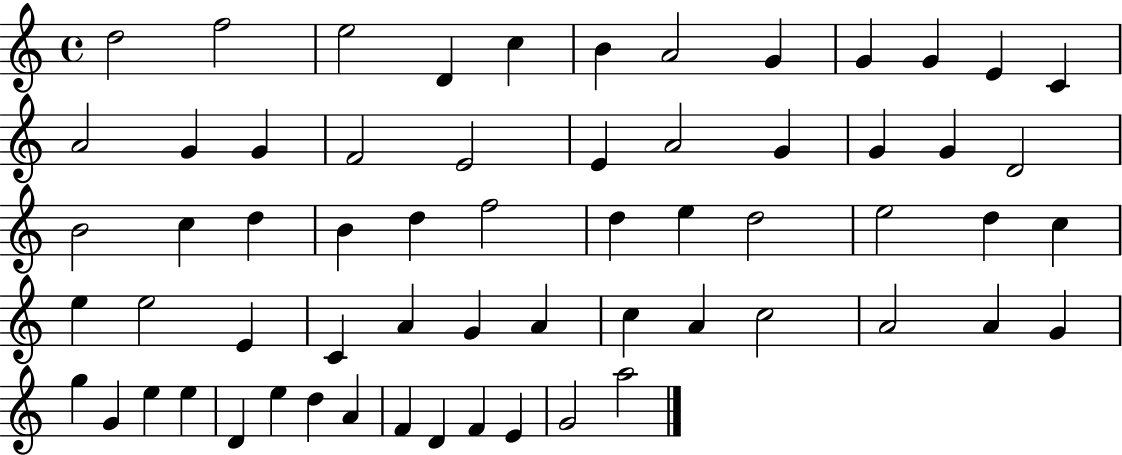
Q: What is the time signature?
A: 4/4